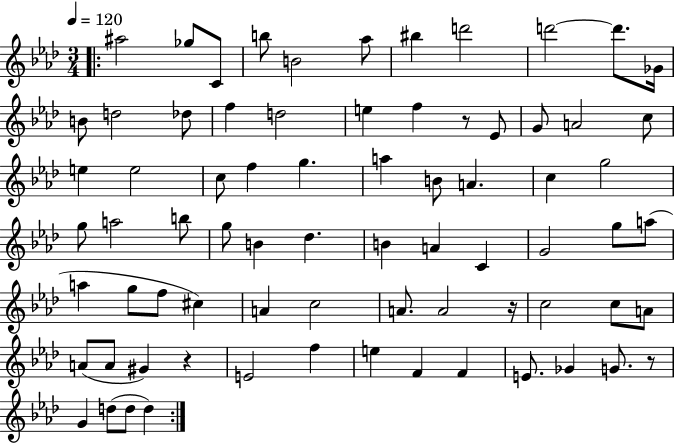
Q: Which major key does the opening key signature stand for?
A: Ab major